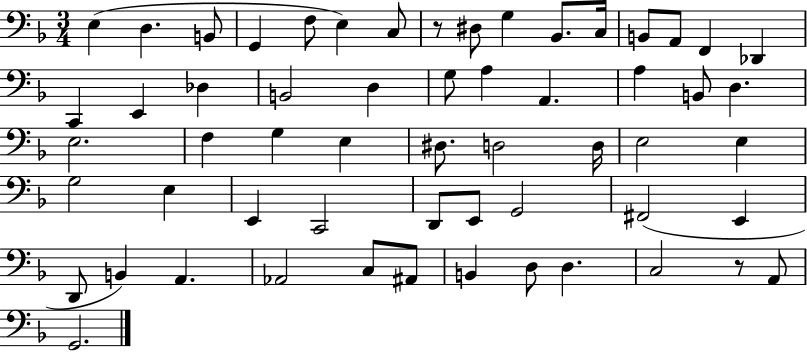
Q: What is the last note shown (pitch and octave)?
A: G2